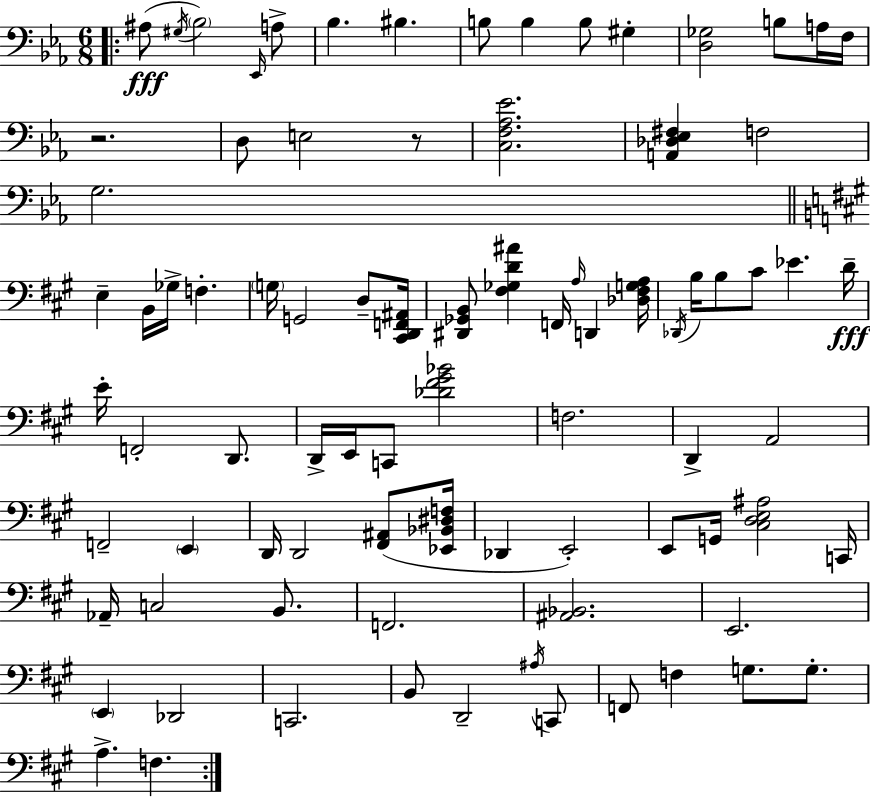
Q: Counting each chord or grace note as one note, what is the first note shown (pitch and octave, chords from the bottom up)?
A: A#3